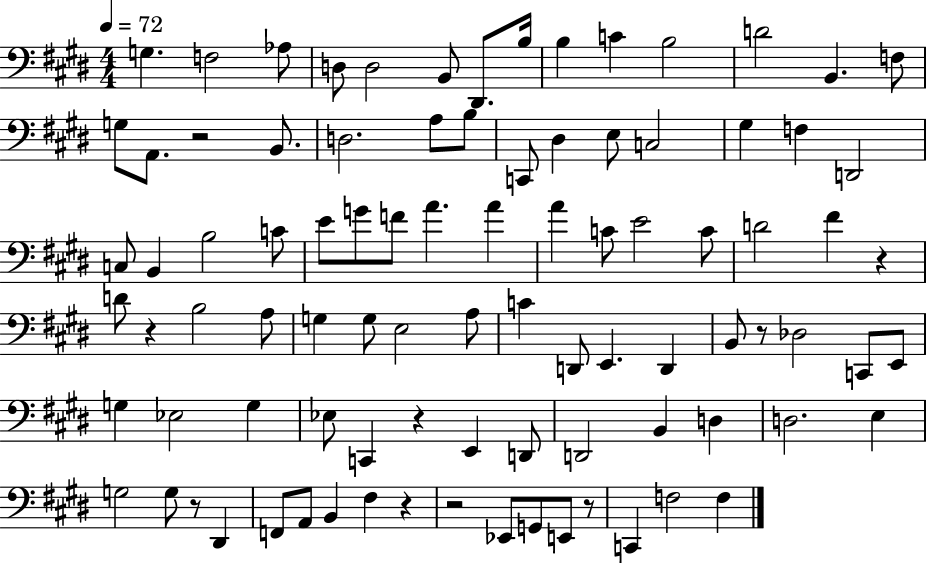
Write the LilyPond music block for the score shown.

{
  \clef bass
  \numericTimeSignature
  \time 4/4
  \key e \major
  \tempo 4 = 72
  g4. f2 aes8 | d8 d2 b,8 dis,8. b16 | b4 c'4 b2 | d'2 b,4. f8 | \break g8 a,8. r2 b,8. | d2. a8 b8 | c,8 dis4 e8 c2 | gis4 f4 d,2 | \break c8 b,4 b2 c'8 | e'8 g'8 f'8 a'4. a'4 | a'4 c'8 e'2 c'8 | d'2 fis'4 r4 | \break d'8 r4 b2 a8 | g4 g8 e2 a8 | c'4 d,8 e,4. d,4 | b,8 r8 des2 c,8 e,8 | \break g4 ees2 g4 | ees8 c,4 r4 e,4 d,8 | d,2 b,4 d4 | d2. e4 | \break g2 g8 r8 dis,4 | f,8 a,8 b,4 fis4 r4 | r2 ees,8 g,8 e,8 r8 | c,4 f2 f4 | \break \bar "|."
}